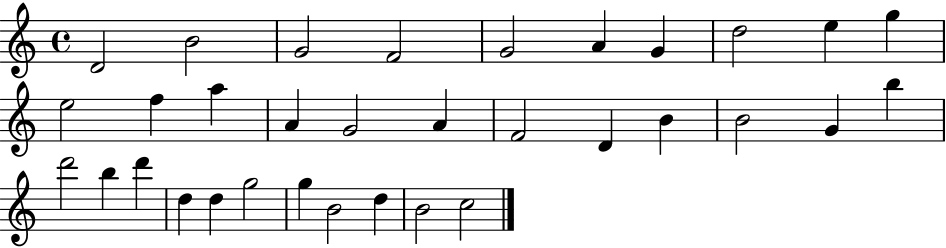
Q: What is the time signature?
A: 4/4